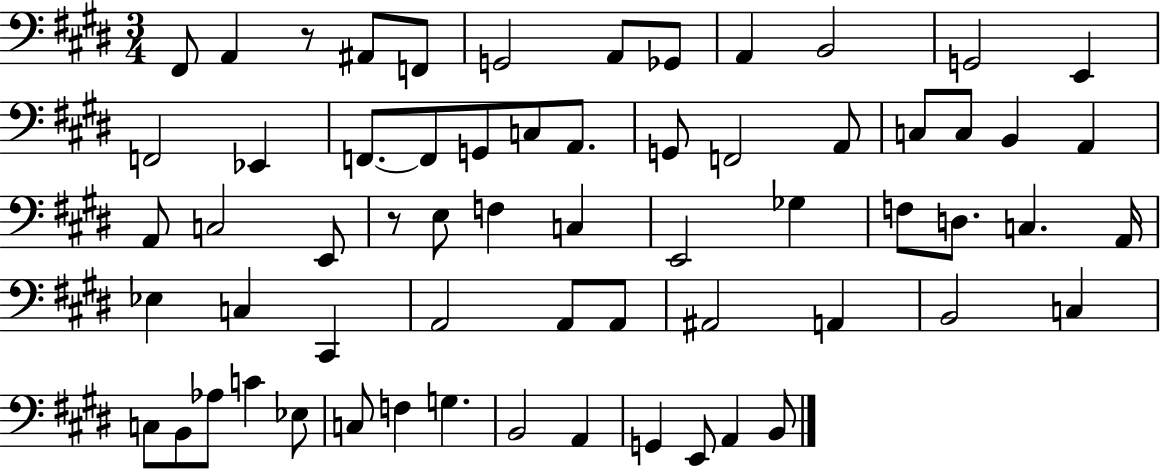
X:1
T:
M:3/4
L:1/8
K:E clef=bass
F,, A,,2 z ^A,, =F,, | =G,,4 A,, _G,, | A,,2 B,,4 | =G,,4 E,,2 |
=F,,4 _E,,2 | =F,,3/2- =F,, =G,, =C, A,,3/2 | =G,, =F,,4 A,, | =C, =C, B,,2 A,,2 |
A,, =C,4 E,, | z E, =F,2 =C,2 | E,,4 _G,2 | =F, =D,3/2 =C,3 A,,/2 |
_E,2 =C,2 ^C,,2 | A,,4 A,, A,, | ^A,,4 =A,,2 | B,,4 =C,2 |
=C, B,, _A, =C2 _E, | =C, =F,2 =G,3 | B,,4 A,,2 | =G,,2 E,, A,,2 B,, |]